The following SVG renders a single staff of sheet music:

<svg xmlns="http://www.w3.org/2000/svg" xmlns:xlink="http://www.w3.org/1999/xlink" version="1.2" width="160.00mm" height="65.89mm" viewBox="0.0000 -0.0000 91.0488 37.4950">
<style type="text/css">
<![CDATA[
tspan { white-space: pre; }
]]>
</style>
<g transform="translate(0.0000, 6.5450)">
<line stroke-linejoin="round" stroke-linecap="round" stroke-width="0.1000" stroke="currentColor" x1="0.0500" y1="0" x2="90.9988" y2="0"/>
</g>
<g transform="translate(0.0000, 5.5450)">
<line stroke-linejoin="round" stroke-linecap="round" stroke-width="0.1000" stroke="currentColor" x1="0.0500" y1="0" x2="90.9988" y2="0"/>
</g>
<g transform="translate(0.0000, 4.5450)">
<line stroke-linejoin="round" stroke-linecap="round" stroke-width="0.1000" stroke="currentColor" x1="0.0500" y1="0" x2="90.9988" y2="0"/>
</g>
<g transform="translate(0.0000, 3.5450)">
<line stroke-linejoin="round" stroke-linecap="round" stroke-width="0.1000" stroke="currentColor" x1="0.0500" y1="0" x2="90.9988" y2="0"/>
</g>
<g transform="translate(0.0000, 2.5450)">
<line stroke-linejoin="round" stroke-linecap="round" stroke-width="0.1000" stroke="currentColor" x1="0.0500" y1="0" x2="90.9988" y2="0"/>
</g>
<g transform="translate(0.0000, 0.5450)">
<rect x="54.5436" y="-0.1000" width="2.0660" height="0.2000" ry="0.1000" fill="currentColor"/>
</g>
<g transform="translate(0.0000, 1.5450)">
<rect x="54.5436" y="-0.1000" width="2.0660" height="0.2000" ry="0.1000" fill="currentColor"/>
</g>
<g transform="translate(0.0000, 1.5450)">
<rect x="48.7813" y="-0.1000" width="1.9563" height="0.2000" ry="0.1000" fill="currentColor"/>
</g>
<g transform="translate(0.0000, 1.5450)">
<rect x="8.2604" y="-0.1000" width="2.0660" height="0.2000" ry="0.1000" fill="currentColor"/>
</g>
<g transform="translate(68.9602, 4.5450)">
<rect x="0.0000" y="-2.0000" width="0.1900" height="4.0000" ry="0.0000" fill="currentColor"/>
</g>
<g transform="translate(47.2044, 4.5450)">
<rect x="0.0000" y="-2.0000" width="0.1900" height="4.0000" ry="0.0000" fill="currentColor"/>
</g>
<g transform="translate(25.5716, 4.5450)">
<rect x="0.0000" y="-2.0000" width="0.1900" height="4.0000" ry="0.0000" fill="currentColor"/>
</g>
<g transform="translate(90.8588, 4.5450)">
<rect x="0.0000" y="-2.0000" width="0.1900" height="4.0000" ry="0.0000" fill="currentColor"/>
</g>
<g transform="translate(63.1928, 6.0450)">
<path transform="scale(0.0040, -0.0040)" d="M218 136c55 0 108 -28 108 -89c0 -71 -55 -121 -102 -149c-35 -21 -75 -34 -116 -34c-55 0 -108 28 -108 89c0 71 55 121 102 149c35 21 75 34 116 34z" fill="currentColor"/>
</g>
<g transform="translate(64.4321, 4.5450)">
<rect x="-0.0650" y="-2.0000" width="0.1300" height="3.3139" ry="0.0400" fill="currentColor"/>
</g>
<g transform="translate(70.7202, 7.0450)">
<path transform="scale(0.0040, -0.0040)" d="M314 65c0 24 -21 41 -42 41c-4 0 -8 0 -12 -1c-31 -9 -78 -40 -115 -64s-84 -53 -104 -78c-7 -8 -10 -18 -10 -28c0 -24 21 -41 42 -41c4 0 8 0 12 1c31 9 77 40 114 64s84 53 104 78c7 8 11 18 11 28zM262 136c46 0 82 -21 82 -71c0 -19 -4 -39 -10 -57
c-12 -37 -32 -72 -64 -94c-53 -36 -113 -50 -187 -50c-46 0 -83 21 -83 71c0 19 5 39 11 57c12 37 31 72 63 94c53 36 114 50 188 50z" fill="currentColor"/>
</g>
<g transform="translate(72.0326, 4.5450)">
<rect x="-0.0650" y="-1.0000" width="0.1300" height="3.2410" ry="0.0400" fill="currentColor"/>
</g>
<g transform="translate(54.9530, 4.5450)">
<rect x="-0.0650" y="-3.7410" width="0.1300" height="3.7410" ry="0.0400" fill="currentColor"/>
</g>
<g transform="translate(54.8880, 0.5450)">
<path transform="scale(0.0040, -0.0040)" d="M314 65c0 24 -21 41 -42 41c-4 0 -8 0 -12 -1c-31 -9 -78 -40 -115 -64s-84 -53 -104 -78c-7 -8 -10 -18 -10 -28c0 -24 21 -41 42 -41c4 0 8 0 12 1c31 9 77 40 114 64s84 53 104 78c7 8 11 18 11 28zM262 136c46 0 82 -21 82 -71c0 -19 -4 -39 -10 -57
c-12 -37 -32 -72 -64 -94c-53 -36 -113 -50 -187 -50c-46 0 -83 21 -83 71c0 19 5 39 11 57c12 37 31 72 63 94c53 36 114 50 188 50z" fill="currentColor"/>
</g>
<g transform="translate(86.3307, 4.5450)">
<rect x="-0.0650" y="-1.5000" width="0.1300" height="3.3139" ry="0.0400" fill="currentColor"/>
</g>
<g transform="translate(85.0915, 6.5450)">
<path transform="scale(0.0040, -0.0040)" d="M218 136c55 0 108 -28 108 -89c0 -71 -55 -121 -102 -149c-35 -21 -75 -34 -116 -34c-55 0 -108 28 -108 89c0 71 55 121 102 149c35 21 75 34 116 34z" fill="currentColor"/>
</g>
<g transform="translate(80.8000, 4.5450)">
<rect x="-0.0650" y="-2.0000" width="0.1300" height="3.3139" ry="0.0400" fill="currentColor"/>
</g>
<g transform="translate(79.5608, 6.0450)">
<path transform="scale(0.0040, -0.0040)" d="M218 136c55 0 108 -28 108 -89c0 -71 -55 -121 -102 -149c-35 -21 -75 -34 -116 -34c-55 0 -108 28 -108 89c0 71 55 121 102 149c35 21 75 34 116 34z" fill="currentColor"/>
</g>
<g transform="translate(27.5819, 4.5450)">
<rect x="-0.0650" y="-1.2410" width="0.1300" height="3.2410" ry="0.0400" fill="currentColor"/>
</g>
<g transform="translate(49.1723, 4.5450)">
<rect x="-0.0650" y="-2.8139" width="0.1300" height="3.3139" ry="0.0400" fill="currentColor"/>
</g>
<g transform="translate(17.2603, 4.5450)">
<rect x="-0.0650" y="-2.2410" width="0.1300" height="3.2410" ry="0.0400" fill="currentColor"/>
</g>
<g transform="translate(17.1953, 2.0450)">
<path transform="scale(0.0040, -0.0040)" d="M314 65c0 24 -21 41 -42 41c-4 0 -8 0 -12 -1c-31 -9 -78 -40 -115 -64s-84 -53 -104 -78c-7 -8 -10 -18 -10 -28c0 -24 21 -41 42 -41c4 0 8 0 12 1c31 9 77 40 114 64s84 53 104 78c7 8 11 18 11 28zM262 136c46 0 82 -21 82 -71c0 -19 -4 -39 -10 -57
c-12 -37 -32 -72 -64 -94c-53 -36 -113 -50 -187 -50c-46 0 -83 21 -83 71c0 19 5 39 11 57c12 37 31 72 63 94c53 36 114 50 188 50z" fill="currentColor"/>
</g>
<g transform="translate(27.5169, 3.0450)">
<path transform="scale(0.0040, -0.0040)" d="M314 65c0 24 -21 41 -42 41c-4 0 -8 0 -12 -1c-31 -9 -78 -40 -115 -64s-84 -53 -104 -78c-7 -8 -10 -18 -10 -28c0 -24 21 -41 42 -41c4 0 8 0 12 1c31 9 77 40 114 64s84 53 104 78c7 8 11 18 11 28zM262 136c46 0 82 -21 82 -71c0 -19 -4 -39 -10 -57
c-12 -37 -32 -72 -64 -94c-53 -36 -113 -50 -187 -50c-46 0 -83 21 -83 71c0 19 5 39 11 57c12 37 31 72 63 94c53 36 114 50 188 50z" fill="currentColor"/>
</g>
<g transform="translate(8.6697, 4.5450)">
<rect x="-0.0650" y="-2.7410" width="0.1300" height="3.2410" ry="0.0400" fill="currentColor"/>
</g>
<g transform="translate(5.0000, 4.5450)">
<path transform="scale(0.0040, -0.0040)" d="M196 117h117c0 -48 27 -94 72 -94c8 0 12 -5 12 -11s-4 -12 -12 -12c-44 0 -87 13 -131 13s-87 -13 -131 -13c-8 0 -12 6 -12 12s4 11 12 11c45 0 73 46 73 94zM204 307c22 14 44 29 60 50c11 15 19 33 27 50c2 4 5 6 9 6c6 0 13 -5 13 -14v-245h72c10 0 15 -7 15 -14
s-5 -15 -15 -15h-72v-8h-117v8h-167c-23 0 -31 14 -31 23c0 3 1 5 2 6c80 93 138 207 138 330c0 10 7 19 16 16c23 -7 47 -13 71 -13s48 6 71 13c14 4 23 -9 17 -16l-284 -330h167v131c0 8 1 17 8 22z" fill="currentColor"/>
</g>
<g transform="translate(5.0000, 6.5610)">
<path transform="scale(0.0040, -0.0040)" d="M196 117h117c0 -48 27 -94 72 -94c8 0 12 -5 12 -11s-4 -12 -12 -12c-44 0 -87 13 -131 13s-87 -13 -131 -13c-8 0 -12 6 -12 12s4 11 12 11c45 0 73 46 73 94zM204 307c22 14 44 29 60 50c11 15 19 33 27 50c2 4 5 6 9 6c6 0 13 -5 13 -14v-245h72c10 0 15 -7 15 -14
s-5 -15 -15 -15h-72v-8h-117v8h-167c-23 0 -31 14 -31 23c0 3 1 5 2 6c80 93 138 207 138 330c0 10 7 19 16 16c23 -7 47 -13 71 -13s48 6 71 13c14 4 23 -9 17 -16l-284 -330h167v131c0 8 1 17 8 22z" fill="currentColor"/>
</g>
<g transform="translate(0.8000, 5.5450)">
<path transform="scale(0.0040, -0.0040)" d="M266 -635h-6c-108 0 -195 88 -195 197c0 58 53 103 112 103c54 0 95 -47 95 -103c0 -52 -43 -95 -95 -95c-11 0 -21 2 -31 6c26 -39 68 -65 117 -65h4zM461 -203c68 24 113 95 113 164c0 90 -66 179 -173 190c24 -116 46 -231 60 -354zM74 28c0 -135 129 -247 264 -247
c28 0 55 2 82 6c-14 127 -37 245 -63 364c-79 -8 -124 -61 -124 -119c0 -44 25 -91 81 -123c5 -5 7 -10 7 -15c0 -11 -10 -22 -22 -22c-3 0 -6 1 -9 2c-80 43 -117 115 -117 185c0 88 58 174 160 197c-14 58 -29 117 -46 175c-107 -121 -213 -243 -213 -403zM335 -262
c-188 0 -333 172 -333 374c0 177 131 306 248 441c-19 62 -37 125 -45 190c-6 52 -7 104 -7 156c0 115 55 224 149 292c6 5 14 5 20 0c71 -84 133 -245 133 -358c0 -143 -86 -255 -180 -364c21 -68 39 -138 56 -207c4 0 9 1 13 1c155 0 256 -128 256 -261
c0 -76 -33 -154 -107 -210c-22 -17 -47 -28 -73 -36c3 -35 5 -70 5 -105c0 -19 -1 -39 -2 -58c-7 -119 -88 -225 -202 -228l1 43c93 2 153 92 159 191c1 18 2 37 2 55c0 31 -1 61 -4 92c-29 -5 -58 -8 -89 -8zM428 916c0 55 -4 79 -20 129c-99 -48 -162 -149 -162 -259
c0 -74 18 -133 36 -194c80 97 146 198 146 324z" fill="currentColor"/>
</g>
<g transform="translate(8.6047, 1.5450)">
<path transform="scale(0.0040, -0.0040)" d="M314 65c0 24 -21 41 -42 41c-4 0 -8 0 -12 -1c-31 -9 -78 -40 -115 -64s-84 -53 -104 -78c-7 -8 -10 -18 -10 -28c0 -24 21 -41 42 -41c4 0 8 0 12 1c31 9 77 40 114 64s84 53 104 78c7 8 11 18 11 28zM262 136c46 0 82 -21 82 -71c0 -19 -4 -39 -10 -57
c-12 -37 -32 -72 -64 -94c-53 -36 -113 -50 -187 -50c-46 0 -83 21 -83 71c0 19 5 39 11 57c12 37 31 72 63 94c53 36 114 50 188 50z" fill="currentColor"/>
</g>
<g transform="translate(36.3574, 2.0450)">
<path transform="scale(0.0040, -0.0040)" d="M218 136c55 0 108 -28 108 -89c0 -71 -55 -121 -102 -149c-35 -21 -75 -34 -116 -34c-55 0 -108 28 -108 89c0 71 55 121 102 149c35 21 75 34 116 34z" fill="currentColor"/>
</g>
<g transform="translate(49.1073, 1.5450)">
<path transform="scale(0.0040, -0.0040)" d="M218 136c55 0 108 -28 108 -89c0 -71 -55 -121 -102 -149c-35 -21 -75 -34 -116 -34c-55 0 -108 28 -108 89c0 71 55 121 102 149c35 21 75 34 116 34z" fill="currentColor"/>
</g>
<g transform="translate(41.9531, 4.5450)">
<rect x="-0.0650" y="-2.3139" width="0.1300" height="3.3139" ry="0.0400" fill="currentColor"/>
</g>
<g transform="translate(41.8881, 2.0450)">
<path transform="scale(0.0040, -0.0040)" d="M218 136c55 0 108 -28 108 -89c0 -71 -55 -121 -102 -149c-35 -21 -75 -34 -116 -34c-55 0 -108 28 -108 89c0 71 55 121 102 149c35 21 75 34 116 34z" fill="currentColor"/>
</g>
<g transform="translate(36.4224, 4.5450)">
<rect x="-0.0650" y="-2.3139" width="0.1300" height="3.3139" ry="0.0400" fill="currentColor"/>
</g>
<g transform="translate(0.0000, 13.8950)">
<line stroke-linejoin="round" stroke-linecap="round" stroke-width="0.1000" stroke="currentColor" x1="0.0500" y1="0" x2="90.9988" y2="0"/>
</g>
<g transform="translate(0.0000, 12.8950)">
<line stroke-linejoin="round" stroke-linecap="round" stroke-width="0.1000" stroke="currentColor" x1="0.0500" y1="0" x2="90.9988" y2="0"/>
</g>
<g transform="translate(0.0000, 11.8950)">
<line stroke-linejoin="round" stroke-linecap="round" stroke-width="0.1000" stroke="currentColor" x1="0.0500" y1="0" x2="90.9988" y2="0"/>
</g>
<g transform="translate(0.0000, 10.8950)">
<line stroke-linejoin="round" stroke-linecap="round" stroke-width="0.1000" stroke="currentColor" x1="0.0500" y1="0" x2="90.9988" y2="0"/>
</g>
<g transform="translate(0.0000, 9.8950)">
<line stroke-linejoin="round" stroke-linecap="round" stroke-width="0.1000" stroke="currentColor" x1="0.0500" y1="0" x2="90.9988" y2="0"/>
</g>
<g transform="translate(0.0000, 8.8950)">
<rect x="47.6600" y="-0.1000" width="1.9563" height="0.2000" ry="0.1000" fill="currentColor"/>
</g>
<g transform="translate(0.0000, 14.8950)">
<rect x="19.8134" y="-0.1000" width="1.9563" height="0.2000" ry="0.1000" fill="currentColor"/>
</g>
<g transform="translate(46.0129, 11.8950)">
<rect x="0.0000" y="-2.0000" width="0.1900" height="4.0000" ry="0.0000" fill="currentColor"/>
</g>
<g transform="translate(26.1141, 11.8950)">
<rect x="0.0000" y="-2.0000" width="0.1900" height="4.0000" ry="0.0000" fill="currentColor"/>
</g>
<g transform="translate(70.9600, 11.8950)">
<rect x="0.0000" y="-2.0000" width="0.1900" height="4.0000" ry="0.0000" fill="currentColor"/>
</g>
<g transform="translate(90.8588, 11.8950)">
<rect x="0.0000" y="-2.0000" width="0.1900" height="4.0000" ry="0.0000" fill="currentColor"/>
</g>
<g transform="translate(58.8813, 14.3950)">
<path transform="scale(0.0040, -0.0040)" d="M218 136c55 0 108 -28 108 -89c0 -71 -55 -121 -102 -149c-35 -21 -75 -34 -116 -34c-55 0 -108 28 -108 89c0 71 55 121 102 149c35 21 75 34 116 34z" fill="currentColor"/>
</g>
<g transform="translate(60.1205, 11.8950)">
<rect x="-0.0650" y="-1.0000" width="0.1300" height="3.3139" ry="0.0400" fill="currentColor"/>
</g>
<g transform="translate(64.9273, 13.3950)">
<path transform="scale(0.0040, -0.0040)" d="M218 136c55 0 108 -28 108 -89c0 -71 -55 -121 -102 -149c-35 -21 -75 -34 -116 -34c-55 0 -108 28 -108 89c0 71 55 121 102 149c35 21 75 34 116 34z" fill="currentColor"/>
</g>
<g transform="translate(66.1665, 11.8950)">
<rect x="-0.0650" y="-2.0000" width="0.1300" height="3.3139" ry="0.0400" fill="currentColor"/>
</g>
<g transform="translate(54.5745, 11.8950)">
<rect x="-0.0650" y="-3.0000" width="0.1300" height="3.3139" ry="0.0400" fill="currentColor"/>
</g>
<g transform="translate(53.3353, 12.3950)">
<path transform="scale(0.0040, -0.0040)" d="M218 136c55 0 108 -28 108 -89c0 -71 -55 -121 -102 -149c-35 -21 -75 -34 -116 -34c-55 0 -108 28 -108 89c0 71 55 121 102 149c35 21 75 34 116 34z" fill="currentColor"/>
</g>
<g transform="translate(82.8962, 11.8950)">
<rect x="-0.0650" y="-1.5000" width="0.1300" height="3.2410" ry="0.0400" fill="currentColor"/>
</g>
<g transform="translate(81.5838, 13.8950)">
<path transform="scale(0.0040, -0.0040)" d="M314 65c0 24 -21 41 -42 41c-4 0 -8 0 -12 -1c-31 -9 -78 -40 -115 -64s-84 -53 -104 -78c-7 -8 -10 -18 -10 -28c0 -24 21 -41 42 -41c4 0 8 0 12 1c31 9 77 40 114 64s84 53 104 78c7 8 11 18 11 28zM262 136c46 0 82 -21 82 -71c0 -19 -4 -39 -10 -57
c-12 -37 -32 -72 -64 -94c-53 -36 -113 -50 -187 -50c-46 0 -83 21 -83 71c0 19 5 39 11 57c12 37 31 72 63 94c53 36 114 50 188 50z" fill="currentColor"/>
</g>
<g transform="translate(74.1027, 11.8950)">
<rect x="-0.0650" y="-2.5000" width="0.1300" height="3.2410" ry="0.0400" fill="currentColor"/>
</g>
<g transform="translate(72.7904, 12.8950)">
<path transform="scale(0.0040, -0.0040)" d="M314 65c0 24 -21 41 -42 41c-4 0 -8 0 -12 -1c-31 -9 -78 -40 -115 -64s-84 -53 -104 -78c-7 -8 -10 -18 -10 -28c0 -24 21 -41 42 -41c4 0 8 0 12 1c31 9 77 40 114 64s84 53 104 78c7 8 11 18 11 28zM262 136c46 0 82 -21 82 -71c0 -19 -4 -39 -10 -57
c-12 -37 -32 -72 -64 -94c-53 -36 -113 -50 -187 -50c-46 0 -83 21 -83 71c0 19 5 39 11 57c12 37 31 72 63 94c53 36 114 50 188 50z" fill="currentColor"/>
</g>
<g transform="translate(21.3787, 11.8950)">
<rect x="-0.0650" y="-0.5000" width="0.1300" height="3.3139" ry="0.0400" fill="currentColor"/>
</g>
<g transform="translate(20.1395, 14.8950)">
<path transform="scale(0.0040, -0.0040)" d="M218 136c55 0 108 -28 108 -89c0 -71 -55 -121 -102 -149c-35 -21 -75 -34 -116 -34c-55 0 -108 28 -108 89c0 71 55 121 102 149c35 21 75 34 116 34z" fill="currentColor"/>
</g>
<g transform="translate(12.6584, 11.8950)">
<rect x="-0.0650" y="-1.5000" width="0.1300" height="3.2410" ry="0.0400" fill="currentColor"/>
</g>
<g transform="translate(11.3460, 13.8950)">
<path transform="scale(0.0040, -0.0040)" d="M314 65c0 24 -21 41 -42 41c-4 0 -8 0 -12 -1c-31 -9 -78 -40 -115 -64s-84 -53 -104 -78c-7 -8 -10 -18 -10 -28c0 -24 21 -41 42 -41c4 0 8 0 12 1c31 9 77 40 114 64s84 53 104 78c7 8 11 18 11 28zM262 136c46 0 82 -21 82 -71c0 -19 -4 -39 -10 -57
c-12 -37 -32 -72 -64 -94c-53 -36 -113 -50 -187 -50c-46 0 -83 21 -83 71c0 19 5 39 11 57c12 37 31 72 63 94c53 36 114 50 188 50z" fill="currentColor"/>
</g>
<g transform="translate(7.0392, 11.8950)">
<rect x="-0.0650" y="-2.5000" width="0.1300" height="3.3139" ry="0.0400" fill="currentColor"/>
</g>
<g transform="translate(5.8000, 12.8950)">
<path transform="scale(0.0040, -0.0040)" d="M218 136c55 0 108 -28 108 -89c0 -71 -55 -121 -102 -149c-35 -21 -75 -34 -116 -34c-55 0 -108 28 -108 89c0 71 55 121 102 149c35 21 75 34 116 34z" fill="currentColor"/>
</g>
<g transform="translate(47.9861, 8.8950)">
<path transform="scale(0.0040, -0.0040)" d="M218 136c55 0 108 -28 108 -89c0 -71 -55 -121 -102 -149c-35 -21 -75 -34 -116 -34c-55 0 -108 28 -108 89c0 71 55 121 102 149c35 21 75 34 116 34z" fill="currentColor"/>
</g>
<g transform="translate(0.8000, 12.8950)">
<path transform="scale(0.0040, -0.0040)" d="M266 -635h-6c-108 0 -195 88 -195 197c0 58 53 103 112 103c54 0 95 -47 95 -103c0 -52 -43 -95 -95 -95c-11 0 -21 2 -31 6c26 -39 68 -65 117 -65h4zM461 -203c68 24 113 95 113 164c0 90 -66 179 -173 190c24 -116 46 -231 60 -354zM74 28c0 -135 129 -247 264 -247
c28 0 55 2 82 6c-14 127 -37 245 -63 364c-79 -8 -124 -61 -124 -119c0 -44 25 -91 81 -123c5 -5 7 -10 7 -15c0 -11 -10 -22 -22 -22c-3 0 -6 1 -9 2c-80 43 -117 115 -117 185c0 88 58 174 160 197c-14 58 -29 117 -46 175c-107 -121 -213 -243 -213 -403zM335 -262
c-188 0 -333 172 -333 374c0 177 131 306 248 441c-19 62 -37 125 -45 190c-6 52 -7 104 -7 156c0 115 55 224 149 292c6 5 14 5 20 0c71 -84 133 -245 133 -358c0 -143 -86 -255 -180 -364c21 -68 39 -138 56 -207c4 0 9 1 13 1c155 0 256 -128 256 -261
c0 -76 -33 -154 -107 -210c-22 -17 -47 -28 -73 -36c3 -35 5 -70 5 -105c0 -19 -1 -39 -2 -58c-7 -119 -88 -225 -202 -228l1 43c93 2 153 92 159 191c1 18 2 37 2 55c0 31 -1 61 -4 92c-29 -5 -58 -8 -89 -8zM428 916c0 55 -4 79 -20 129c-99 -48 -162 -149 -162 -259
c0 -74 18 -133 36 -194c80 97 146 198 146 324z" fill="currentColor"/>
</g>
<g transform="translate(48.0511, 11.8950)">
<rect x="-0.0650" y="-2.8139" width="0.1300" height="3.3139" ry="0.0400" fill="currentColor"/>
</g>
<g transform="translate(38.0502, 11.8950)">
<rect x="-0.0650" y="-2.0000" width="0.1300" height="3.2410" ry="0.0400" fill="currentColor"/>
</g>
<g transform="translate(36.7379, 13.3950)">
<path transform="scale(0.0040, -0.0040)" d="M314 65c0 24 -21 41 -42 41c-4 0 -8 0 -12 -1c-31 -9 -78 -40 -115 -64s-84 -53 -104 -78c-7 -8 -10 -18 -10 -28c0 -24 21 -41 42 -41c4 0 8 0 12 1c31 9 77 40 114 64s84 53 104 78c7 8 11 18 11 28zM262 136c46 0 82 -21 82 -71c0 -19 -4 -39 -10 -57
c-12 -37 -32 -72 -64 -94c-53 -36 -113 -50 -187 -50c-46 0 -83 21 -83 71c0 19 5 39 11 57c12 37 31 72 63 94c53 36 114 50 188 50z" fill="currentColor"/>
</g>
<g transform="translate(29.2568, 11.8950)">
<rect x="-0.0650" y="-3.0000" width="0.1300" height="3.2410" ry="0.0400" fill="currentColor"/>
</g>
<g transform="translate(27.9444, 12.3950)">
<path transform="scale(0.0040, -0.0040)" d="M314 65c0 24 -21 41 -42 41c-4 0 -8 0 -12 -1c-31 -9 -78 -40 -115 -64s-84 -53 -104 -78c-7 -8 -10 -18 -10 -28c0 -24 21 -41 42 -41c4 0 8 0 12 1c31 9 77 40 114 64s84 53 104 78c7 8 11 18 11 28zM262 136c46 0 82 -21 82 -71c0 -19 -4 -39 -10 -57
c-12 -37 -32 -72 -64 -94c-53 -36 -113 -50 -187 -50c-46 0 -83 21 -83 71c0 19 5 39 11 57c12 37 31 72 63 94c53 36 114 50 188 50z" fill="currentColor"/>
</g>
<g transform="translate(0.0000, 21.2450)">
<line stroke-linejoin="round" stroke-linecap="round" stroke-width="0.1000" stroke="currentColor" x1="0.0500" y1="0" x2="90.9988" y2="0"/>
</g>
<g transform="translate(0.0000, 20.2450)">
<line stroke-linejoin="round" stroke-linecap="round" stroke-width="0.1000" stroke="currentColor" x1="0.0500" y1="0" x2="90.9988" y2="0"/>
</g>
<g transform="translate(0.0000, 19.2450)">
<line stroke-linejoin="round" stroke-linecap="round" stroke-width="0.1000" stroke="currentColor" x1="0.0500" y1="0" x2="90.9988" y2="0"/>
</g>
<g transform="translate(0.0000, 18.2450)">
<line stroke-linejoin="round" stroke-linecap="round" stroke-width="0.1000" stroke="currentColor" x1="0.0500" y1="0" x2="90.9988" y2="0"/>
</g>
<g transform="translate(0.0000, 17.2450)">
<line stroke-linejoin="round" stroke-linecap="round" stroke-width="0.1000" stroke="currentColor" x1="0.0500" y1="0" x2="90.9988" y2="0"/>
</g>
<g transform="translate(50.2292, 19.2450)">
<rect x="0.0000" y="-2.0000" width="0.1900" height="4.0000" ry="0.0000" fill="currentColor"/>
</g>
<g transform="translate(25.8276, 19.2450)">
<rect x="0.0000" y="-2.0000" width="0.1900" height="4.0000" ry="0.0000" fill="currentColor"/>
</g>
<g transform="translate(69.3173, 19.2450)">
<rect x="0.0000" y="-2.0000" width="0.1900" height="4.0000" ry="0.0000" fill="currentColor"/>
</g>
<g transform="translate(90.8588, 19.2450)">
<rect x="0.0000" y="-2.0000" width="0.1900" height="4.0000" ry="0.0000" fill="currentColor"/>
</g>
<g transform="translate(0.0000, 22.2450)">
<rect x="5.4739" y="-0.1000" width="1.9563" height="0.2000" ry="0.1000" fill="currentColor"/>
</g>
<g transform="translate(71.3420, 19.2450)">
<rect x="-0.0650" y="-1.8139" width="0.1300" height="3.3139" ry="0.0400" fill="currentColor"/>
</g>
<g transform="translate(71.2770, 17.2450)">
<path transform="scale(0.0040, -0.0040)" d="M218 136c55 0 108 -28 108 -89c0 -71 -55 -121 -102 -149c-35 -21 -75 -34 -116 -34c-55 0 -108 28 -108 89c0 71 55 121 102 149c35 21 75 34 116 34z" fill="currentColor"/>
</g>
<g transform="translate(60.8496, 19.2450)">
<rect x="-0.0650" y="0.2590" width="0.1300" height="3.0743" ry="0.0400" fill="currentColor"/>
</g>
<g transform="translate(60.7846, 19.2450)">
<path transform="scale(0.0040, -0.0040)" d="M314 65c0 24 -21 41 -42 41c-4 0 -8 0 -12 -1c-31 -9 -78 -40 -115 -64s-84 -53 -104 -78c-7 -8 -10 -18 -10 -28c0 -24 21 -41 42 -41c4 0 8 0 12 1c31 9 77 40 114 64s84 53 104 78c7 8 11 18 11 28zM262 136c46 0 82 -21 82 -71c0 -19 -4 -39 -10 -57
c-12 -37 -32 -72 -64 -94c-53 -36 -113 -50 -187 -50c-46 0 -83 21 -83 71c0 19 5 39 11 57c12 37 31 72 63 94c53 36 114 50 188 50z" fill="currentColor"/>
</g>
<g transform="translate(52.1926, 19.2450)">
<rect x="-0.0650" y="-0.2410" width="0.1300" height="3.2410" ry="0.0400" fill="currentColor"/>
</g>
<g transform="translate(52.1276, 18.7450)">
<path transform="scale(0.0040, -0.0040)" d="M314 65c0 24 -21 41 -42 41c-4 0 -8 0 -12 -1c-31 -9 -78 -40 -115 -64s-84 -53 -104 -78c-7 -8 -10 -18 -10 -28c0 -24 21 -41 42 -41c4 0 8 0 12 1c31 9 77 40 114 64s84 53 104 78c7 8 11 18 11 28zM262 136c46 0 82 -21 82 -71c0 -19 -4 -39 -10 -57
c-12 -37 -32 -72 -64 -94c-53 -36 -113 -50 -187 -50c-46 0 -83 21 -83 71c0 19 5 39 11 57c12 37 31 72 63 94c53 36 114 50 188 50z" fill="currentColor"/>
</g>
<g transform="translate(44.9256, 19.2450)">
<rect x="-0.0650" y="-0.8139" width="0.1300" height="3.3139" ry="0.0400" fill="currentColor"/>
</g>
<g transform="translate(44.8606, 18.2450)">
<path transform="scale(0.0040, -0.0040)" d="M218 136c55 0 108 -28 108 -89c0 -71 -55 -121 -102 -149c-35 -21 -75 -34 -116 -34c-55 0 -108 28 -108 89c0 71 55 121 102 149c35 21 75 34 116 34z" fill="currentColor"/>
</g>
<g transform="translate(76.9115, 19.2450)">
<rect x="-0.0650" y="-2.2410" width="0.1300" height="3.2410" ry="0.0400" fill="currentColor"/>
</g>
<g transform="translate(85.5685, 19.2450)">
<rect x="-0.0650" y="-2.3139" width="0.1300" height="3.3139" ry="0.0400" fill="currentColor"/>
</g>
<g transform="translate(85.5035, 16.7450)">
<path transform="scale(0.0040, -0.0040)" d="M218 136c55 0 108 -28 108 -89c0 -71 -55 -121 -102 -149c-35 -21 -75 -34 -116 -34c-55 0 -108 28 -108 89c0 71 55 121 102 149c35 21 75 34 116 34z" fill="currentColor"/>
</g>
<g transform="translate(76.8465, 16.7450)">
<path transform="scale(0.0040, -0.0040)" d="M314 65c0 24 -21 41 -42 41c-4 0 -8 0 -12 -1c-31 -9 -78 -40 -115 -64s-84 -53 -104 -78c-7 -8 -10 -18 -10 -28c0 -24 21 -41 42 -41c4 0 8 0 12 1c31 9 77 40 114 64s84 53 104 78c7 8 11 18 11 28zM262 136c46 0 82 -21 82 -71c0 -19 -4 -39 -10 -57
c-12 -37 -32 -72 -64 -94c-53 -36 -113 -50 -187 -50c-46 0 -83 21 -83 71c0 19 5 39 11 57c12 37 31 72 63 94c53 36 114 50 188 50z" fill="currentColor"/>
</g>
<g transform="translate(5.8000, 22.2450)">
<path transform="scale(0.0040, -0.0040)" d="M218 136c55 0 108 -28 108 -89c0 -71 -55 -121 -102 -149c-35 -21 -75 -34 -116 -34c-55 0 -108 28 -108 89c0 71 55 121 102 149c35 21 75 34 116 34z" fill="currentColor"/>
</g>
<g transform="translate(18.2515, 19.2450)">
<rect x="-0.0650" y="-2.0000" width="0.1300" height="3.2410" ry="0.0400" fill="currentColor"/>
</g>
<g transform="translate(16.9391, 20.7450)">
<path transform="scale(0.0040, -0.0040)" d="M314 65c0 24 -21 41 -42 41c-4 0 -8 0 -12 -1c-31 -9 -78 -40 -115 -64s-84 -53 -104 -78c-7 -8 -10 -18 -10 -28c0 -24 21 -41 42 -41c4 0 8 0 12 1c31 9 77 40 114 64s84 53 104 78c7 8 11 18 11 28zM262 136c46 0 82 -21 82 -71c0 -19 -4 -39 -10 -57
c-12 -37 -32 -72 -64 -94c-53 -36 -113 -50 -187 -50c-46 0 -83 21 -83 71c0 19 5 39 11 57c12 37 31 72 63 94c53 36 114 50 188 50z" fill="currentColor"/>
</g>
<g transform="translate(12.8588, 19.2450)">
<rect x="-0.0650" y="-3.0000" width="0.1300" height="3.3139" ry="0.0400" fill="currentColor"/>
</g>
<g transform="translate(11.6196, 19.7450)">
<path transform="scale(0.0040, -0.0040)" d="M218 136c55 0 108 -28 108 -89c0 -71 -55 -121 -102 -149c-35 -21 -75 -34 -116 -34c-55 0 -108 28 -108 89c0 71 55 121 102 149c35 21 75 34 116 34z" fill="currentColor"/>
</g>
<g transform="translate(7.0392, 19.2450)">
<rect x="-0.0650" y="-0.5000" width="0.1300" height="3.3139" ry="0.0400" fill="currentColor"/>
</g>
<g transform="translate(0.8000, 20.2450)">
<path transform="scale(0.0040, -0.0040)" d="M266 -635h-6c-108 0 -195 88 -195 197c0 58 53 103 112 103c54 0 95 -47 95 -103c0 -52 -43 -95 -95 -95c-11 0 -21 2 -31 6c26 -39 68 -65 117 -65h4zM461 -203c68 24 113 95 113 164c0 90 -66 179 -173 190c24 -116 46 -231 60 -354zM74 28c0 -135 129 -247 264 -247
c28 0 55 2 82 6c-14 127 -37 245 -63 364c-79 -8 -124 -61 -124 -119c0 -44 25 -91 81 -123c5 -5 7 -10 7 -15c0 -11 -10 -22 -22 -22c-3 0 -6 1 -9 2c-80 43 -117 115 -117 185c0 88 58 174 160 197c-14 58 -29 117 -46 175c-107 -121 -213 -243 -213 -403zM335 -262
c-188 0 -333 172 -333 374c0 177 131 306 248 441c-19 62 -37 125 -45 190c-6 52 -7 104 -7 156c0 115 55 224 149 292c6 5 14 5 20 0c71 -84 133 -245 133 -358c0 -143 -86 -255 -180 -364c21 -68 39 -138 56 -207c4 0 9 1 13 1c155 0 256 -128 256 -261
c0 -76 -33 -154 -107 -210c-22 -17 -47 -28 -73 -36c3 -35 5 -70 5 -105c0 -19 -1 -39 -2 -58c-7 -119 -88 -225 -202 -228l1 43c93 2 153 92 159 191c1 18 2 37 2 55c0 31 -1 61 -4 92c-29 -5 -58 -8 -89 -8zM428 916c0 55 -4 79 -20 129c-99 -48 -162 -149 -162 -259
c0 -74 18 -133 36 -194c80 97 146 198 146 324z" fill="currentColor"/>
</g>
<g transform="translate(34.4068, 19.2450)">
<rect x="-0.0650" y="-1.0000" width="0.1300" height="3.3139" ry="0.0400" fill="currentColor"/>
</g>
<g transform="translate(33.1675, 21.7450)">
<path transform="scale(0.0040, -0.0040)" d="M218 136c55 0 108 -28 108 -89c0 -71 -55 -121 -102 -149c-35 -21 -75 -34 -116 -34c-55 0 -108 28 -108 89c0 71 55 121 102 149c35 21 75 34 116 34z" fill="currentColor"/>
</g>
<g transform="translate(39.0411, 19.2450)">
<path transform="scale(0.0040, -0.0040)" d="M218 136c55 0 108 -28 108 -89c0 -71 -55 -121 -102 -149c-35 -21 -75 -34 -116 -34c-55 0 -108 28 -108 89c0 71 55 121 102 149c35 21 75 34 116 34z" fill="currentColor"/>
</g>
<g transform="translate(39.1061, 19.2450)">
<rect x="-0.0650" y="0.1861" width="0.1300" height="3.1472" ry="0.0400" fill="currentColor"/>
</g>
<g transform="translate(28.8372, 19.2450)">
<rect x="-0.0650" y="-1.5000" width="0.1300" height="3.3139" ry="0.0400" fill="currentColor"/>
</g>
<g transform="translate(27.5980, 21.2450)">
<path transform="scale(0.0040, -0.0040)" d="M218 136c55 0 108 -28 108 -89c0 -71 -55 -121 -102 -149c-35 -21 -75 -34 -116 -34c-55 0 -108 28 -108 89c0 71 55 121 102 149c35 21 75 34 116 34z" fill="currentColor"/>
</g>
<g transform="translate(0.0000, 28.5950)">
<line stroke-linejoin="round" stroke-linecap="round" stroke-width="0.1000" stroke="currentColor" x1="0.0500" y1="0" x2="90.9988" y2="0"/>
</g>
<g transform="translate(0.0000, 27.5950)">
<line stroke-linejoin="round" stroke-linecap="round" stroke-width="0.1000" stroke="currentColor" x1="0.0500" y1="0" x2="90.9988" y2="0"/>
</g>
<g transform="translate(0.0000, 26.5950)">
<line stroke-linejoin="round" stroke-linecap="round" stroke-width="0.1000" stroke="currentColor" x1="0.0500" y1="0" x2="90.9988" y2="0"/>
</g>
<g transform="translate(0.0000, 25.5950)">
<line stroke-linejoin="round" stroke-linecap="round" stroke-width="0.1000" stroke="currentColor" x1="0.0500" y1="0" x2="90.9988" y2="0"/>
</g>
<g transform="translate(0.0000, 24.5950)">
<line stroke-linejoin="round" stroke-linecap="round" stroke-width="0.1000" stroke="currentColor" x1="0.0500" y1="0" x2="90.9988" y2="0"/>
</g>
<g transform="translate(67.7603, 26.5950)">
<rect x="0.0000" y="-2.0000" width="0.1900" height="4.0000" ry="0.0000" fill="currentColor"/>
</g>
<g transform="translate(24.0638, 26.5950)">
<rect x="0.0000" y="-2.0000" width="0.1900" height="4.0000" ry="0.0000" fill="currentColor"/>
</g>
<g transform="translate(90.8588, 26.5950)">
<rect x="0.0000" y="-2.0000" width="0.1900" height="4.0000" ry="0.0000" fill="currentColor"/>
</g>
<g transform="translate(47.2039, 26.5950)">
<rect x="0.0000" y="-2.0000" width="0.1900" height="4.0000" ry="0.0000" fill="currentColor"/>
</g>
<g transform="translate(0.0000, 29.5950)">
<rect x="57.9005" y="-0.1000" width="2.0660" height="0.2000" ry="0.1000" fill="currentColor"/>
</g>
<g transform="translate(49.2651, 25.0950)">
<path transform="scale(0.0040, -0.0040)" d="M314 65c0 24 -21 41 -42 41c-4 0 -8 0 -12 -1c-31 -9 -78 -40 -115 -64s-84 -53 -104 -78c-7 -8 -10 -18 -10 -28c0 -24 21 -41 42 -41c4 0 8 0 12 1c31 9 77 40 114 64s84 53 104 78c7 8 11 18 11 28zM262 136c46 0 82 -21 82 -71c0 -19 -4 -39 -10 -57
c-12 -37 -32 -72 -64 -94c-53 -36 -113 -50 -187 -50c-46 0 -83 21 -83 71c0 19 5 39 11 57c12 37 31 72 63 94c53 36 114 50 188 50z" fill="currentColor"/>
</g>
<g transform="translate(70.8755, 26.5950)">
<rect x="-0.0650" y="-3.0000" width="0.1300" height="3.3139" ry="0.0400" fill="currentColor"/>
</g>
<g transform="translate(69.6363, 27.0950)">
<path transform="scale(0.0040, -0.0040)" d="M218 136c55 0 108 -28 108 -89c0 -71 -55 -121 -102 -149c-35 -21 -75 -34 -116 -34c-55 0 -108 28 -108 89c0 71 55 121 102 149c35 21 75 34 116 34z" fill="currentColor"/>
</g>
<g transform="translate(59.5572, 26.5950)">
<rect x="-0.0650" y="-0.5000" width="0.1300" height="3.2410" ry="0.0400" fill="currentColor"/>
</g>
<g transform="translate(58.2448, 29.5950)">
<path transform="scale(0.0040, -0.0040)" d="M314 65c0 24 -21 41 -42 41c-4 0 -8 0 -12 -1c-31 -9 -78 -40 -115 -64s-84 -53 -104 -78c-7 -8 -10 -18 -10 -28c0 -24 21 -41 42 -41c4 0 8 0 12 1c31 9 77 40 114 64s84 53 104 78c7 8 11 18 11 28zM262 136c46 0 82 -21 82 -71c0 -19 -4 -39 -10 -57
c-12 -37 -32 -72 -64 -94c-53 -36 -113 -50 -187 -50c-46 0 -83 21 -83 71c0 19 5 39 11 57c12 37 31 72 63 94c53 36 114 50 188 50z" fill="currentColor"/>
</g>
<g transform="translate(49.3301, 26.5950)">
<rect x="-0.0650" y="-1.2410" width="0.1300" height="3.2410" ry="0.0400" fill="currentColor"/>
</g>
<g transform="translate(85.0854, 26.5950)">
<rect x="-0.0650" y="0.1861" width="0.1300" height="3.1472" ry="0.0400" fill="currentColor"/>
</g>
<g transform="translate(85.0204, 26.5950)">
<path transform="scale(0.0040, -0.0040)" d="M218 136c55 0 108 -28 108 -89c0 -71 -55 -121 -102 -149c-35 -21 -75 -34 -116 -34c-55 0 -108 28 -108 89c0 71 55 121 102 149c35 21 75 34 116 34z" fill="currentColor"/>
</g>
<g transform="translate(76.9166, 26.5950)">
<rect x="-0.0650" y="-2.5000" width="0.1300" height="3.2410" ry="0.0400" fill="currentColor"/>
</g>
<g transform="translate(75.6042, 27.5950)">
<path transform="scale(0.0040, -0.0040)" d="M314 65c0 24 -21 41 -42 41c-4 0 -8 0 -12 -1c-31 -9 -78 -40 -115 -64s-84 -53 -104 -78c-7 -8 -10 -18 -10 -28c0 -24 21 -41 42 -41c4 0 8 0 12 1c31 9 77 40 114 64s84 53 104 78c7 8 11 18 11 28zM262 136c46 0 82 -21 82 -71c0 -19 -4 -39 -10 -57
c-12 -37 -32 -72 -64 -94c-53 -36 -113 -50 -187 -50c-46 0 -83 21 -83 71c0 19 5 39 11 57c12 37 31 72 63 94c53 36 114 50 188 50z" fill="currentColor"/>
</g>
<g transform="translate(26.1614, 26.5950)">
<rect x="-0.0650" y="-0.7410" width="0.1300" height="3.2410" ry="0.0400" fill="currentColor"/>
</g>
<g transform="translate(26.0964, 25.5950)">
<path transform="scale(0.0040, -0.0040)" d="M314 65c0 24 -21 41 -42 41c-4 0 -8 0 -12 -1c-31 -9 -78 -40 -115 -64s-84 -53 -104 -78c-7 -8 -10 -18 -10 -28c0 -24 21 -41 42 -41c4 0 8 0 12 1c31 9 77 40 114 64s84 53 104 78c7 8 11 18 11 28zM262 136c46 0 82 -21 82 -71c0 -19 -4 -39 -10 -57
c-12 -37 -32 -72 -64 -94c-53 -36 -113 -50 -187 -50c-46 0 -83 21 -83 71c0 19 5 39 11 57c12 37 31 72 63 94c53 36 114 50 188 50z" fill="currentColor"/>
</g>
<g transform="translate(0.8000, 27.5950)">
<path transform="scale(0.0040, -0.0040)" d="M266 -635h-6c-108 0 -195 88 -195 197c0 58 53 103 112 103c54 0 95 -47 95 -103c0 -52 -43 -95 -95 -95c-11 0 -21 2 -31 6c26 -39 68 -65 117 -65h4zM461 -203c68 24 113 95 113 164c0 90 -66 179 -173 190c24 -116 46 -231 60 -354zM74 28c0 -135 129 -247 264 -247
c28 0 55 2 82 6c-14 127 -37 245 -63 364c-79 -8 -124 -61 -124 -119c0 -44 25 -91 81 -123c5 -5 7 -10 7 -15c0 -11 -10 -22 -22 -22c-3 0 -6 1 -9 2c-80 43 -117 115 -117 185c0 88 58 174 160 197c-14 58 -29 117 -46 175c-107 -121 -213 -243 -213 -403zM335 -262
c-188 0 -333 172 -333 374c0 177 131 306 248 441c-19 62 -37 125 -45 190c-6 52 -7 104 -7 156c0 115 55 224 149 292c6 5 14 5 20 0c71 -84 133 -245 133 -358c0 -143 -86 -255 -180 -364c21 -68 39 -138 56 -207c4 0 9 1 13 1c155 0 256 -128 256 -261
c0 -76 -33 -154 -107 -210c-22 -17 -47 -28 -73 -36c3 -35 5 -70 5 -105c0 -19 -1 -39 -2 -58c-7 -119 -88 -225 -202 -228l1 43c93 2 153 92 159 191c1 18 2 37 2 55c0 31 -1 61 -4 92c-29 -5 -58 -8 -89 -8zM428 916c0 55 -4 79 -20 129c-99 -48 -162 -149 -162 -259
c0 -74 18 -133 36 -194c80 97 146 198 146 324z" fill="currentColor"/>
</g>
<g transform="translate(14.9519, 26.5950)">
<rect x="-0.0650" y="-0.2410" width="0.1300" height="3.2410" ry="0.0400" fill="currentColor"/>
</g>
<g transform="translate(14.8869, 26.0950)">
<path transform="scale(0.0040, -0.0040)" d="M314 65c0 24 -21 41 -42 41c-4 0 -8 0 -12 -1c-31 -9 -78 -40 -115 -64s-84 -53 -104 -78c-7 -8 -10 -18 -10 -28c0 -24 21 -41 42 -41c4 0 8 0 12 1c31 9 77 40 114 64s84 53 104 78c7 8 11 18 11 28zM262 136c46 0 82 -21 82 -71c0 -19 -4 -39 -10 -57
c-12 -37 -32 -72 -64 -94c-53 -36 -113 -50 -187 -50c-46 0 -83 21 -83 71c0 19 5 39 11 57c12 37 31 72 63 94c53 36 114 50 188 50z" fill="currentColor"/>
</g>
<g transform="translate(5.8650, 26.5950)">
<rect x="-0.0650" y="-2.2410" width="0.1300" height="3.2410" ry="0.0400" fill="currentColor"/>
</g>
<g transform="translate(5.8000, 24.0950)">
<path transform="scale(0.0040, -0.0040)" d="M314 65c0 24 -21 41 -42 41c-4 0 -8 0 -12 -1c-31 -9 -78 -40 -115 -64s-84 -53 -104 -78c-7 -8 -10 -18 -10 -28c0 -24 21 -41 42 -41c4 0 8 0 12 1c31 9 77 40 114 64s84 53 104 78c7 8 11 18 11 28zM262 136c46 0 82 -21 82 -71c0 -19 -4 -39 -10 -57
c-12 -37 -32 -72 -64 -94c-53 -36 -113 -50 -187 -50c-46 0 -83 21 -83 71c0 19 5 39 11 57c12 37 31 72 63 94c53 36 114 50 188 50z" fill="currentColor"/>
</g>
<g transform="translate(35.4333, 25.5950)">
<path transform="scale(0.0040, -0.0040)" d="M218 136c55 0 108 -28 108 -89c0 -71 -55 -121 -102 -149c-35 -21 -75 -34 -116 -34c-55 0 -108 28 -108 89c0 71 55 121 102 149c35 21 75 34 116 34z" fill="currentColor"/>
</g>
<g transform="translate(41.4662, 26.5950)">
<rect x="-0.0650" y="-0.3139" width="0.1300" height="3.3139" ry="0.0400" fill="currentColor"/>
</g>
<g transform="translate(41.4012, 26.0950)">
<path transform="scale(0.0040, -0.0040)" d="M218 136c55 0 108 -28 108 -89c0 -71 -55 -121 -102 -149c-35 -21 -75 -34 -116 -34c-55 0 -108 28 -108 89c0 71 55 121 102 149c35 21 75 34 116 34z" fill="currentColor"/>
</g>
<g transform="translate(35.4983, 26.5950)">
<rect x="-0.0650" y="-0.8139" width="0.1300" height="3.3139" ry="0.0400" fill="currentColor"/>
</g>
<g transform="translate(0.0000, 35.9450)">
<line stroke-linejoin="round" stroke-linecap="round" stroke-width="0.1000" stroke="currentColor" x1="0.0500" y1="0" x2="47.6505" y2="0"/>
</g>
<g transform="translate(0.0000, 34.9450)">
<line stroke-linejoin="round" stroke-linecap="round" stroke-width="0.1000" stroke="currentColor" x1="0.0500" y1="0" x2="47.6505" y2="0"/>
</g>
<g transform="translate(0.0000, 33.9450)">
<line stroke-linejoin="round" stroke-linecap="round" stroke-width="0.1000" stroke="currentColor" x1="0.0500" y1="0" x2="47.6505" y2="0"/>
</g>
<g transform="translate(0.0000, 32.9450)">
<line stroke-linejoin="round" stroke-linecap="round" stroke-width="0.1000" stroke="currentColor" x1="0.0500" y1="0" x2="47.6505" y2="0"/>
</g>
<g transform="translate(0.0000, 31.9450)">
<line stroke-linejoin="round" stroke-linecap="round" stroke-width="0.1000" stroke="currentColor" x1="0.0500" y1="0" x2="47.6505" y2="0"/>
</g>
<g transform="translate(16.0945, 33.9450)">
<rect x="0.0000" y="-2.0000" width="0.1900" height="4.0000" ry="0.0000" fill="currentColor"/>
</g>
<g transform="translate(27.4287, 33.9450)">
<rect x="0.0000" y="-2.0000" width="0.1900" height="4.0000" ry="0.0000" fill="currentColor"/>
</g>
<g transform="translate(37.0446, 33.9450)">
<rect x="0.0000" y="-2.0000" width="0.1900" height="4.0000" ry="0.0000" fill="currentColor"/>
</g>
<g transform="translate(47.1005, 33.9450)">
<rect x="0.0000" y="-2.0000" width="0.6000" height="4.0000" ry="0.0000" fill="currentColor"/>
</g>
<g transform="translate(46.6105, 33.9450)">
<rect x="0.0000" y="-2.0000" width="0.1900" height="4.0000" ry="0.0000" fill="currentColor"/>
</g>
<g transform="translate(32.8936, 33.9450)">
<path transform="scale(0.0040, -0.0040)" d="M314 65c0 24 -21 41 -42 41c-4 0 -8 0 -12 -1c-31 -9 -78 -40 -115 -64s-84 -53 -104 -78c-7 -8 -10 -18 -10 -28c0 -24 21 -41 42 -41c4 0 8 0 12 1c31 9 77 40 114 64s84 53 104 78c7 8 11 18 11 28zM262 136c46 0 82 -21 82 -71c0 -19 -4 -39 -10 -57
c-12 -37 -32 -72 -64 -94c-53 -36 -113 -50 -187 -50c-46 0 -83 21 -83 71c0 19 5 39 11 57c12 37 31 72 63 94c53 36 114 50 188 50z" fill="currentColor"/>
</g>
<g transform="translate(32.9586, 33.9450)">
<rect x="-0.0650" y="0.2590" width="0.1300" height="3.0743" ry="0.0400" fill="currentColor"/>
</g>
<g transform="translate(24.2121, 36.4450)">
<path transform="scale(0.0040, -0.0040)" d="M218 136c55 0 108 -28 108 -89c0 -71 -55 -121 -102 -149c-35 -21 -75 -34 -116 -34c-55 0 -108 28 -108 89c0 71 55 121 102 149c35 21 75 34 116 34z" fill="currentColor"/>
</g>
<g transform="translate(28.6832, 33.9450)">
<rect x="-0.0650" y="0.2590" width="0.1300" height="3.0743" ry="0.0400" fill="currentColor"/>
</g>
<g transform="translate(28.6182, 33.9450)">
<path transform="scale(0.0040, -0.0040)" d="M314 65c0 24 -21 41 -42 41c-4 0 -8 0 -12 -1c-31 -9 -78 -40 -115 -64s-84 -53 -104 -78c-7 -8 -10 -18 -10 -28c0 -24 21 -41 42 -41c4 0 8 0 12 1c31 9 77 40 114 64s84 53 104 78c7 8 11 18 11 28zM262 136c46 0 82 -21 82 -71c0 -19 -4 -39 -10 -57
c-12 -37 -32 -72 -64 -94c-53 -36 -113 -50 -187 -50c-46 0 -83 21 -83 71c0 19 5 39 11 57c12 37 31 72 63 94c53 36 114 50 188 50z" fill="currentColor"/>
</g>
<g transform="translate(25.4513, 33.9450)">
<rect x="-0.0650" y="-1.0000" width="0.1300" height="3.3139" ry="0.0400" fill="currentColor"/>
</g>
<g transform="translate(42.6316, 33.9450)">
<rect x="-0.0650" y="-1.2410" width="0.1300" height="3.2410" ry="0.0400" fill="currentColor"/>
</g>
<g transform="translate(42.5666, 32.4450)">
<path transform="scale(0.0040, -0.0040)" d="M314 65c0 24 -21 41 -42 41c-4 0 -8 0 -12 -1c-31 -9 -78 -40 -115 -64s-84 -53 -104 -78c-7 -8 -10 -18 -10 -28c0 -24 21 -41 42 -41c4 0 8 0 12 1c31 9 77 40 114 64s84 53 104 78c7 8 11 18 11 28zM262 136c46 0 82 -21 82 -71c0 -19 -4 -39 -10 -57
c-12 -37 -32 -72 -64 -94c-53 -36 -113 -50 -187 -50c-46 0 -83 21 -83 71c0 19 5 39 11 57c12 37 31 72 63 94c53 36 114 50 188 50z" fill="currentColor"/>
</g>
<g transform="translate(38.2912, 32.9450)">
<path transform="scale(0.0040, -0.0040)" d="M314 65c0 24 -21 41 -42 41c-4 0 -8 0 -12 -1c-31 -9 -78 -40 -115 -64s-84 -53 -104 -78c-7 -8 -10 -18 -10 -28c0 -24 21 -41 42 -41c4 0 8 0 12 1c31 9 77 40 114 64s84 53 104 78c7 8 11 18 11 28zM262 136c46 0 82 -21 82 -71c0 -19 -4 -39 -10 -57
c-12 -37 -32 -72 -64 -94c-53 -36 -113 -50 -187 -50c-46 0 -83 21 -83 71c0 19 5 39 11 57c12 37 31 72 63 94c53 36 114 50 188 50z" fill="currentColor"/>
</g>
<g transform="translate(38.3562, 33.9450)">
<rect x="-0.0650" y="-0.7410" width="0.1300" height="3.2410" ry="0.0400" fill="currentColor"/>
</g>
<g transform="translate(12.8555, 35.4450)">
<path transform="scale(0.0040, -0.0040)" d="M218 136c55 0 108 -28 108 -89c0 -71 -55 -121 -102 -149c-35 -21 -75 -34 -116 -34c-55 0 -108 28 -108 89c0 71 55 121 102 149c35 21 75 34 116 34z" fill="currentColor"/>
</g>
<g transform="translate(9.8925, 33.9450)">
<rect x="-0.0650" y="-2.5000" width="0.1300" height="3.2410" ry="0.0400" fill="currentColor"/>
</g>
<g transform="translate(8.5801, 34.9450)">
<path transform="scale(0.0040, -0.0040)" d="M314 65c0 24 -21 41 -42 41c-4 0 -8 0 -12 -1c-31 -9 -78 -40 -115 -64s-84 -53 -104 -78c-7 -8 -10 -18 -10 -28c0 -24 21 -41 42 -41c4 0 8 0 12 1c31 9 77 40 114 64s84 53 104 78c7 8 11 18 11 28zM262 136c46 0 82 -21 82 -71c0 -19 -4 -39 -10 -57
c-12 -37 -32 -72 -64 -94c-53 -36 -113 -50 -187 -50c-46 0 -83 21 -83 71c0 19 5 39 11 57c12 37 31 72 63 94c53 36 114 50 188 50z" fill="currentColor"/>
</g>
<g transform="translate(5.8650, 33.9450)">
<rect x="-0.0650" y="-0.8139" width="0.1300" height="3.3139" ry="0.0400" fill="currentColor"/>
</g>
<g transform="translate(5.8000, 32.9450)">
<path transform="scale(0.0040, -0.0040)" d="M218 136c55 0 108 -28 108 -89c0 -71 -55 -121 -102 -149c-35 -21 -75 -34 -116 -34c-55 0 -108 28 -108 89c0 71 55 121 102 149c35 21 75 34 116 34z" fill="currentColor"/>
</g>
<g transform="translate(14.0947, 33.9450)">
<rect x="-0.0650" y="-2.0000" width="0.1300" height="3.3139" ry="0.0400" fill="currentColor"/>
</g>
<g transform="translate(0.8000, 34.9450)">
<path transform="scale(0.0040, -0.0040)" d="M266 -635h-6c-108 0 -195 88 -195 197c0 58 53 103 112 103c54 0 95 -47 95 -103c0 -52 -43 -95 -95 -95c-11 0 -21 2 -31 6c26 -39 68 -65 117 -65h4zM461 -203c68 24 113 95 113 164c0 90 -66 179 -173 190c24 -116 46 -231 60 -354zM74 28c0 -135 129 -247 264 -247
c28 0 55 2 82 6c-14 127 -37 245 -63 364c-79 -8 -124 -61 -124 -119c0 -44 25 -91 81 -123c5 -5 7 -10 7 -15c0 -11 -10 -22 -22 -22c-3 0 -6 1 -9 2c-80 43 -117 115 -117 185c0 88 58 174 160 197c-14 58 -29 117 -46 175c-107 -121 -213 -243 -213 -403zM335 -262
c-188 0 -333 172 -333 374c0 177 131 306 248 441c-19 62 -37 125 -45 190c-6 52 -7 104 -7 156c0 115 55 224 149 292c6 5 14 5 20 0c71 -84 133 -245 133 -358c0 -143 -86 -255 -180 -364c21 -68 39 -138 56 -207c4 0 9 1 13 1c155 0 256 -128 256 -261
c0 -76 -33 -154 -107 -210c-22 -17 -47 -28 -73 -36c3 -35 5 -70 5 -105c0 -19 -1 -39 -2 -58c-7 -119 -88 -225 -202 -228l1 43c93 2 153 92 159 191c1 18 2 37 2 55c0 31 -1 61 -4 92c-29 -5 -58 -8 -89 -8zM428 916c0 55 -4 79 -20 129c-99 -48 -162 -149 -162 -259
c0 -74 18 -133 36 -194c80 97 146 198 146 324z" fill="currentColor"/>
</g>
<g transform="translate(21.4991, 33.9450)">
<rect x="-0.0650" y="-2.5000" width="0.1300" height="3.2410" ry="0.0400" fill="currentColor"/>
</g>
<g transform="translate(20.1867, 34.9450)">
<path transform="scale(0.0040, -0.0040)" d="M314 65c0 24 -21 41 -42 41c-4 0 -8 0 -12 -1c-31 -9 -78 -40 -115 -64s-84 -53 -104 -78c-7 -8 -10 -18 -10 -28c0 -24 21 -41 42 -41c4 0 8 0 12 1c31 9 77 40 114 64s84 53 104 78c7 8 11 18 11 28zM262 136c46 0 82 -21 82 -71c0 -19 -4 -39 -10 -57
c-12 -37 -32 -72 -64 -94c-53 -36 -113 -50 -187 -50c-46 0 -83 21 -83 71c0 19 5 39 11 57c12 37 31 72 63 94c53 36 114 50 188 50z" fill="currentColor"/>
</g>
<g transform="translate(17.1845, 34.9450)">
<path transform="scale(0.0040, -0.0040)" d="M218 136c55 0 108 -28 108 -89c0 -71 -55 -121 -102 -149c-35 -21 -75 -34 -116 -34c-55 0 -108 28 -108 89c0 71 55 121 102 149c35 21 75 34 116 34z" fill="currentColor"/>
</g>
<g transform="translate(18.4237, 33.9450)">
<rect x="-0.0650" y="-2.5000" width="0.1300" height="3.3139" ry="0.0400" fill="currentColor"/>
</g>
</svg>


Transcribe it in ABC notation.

X:1
T:
M:4/4
L:1/8
K:C
a4 g4 | e4 g2 g2 | a2 c'4 F2 | D4 F2 E2 |
G2 E4 C2 | A4 F4 | a2 A2 D2 F2 | G4 E4 |
C2 A2 F4 | E2 D2 B2 d2 | c4 B4 | f2 g4 g2 |
g4 c4 | d4 d2 c2 | e4 C4 | A2 G4 B2 |
d2 G4 F2 | G2 G4 D2 | B4 B4 | d4 e4 |]